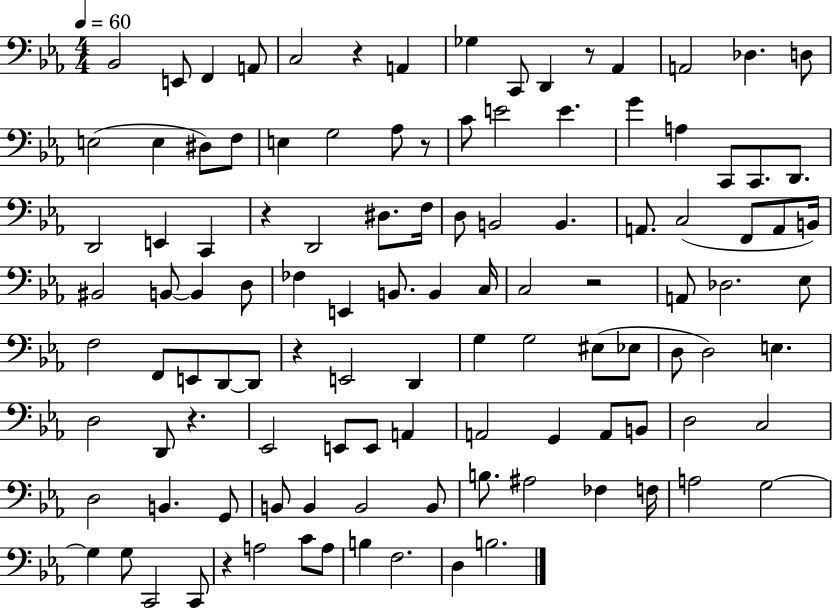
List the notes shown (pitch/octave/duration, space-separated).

Bb2/h E2/e F2/q A2/e C3/h R/q A2/q Gb3/q C2/e D2/q R/e Ab2/q A2/h Db3/q. D3/e E3/h E3/q D#3/e F3/e E3/q G3/h Ab3/e R/e C4/e E4/h E4/q. G4/q A3/q C2/e C2/e. D2/e. D2/h E2/q C2/q R/q D2/h D#3/e. F3/s D3/e B2/h B2/q. A2/e. C3/h F2/e A2/e B2/s B#2/h B2/e B2/q D3/e Fb3/q E2/q B2/e. B2/q C3/s C3/h R/h A2/e Db3/h. Eb3/e F3/h F2/e E2/e D2/e D2/e R/q E2/h D2/q G3/q G3/h E#3/e Eb3/e D3/e D3/h E3/q. D3/h D2/e R/q. Eb2/h E2/e E2/e A2/q A2/h G2/q A2/e B2/e D3/h C3/h D3/h B2/q. G2/e B2/e B2/q B2/h B2/e B3/e. A#3/h Fb3/q F3/s A3/h G3/h G3/q G3/e C2/h C2/e R/q A3/h C4/e A3/e B3/q F3/h. D3/q B3/h.